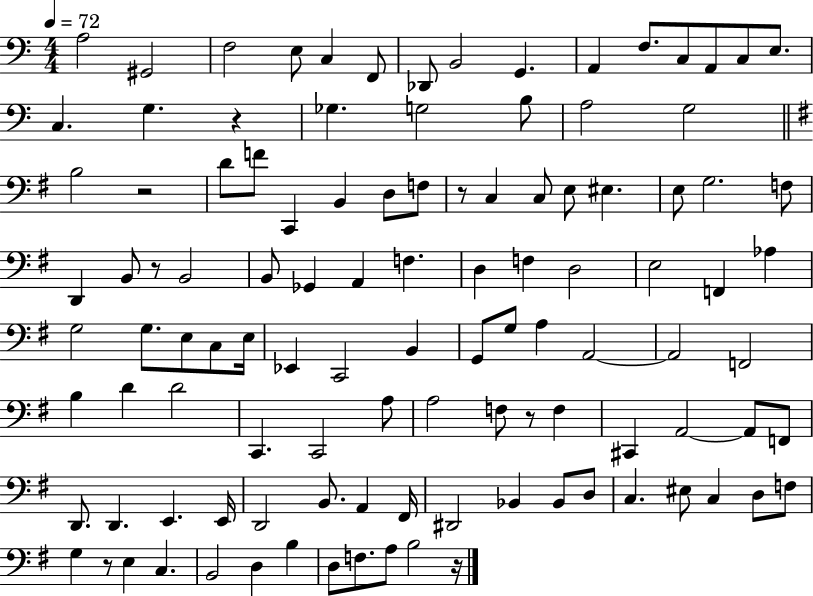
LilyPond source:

{
  \clef bass
  \numericTimeSignature
  \time 4/4
  \key c \major
  \tempo 4 = 72
  a2 gis,2 | f2 e8 c4 f,8 | des,8 b,2 g,4. | a,4 f8. c8 a,8 c8 e8. | \break c4. g4. r4 | ges4. g2 b8 | a2 g2 | \bar "||" \break \key e \minor b2 r2 | d'8 f'8 c,4 b,4 d8 f8 | r8 c4 c8 e8 eis4. | e8 g2. f8 | \break d,4 b,8 r8 b,2 | b,8 ges,4 a,4 f4. | d4 f4 d2 | e2 f,4 aes4 | \break g2 g8. e8 c8 e16 | ees,4 c,2 b,4 | g,8 g8 a4 a,2~ | a,2 f,2 | \break b4 d'4 d'2 | c,4. c,2 a8 | a2 f8 r8 f4 | cis,4 a,2~ a,8 f,8 | \break d,8. d,4. e,4. e,16 | d,2 b,8. a,4 fis,16 | dis,2 bes,4 bes,8 d8 | c4. eis8 c4 d8 f8 | \break g4 r8 e4 c4. | b,2 d4 b4 | d8 f8. a8 b2 r16 | \bar "|."
}